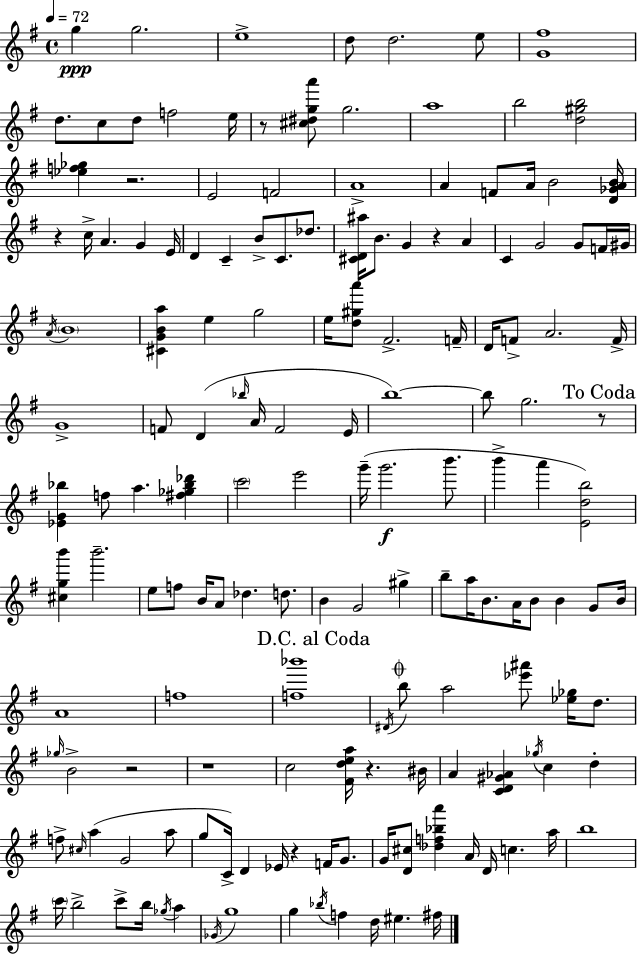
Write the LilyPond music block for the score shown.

{
  \clef treble
  \time 4/4
  \defaultTimeSignature
  \key e \minor
  \tempo 4 = 72
  g''4\ppp g''2. | e''1-> | d''8 d''2. e''8 | <g' fis''>1 | \break d''8. c''8 d''8 f''2 e''16 | r8 <cis'' dis'' g'' a'''>8 g''2. | a''1 | b''2 <d'' gis'' b''>2 | \break <ees'' f'' ges''>4 r2. | e'2 f'2 | a'1-> | a'4 f'8 a'16 b'2 <d' ges' a' b'>16 | \break r4 c''16-> a'4. g'4 e'16 | d'4 c'4-- b'8-> c'8. des''8. | <cis' d' ais''>16 b'8. g'4 r4 a'4 | c'4 g'2 g'8 f'16 gis'16 | \break \acciaccatura { a'16 } \parenthesize b'1 | <cis' g' b' a''>4 e''4 g''2 | e''16 <d'' gis'' a'''>8 fis'2.-> f'16-- | d'16 f'8-> a'2. f'16-> | \break g'1-> | f'8 d'4( \grace { bes''16 } a'16 f'2 e'16 | b''1~) | b''8 g''2. r8 | \break \once \override Score.RehearsalMark.break-visibility = #begin-of-line-invisible \once \override Score.RehearsalMark.self-alignment-X = #RIGHT \mark "To Coda" <ees' g' bes''>4 f''8 a''4. <fis'' ges'' bes'' des'''>4 | \parenthesize c'''2 e'''2 | g'''16--( g'''2.\f b'''8. | b'''4-> a'''4 <e' d'' b''>2) | \break <cis'' g'' b'''>4 b'''2.-- | e''8 f''8 b'16 a'8 des''4. d''8. | b'4 g'2 gis''4-> | b''8-- a''16 b'8. a'16 b'8 b'4 g'8 b'16 | \break a'1 | f''1 | <f'' bes'''>1 | \once \override Score.RehearsalMark.break-visibility = #begin-of-line-invisible \once \override Score.RehearsalMark.self-alignment-X = #RIGHT \mark "D.C. al Coda" \acciaccatura { dis'16 } <>^\markup { \musicglyph "scripts.coda" } b''8 a''2 <ees''' ais'''>8 <ees'' ges''>16 d''8. | \break \grace { ges''16 } b'2-> r2 | r1 | c''2 <fis' d'' e'' a''>16 r4. bis'16 | a'4 <c' d' gis' aes'>4 \acciaccatura { ges''16 } c''4 d''4-. | \break f''8-> \grace { cis''16 }( a''4 g'2 a''8 | g''8 c'16->) d'4 ees'16 r4 f'16 g'8. | g'16 <d' cis''>8 <des'' f'' bes'' a'''>4 a'16 d'16 c''4. a''16 | b''1 | \break \parenthesize c'''16 b''2-> c'''8-> b''16 \acciaccatura { ges''16 } a''4 | \acciaccatura { ges'16 } g''1 | g''4 \acciaccatura { bes''16 } f''4 d''16 eis''4. fis''16 | \bar "|."
}